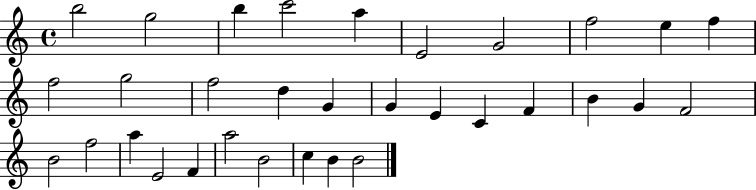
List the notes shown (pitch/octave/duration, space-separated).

B5/h G5/h B5/q C6/h A5/q E4/h G4/h F5/h E5/q F5/q F5/h G5/h F5/h D5/q G4/q G4/q E4/q C4/q F4/q B4/q G4/q F4/h B4/h F5/h A5/q E4/h F4/q A5/h B4/h C5/q B4/q B4/h